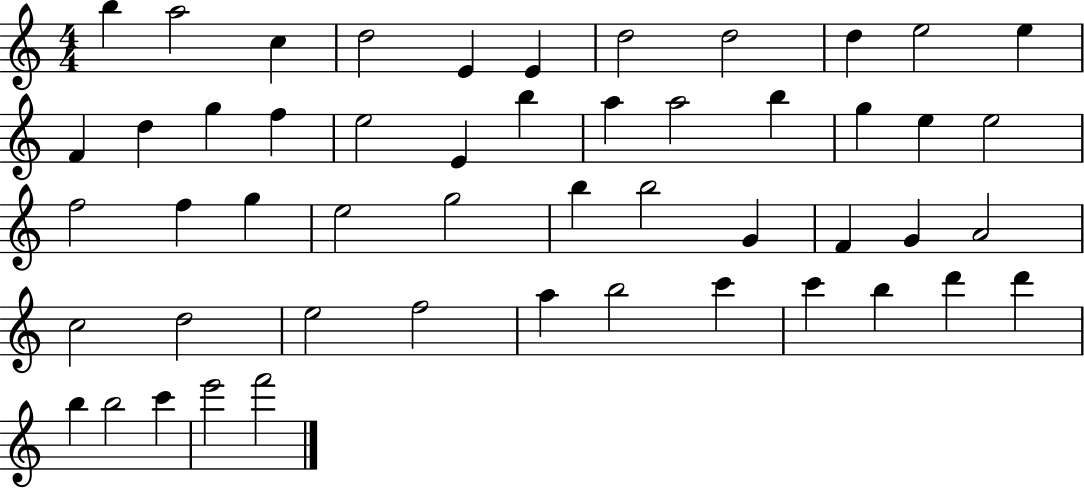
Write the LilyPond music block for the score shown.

{
  \clef treble
  \numericTimeSignature
  \time 4/4
  \key c \major
  b''4 a''2 c''4 | d''2 e'4 e'4 | d''2 d''2 | d''4 e''2 e''4 | \break f'4 d''4 g''4 f''4 | e''2 e'4 b''4 | a''4 a''2 b''4 | g''4 e''4 e''2 | \break f''2 f''4 g''4 | e''2 g''2 | b''4 b''2 g'4 | f'4 g'4 a'2 | \break c''2 d''2 | e''2 f''2 | a''4 b''2 c'''4 | c'''4 b''4 d'''4 d'''4 | \break b''4 b''2 c'''4 | e'''2 f'''2 | \bar "|."
}